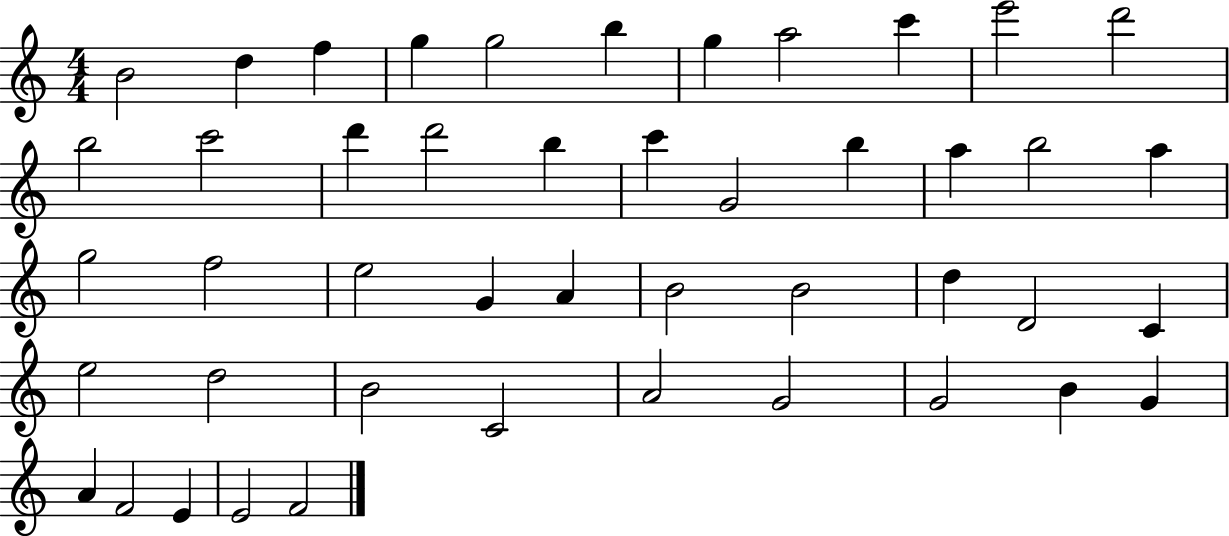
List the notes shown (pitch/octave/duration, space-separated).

B4/h D5/q F5/q G5/q G5/h B5/q G5/q A5/h C6/q E6/h D6/h B5/h C6/h D6/q D6/h B5/q C6/q G4/h B5/q A5/q B5/h A5/q G5/h F5/h E5/h G4/q A4/q B4/h B4/h D5/q D4/h C4/q E5/h D5/h B4/h C4/h A4/h G4/h G4/h B4/q G4/q A4/q F4/h E4/q E4/h F4/h